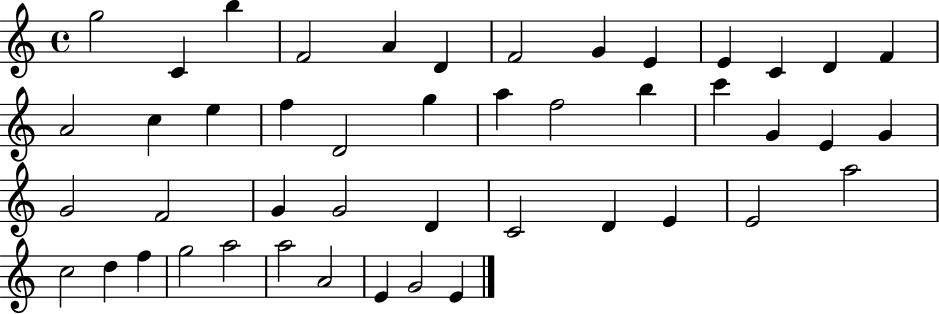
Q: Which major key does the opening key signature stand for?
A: C major